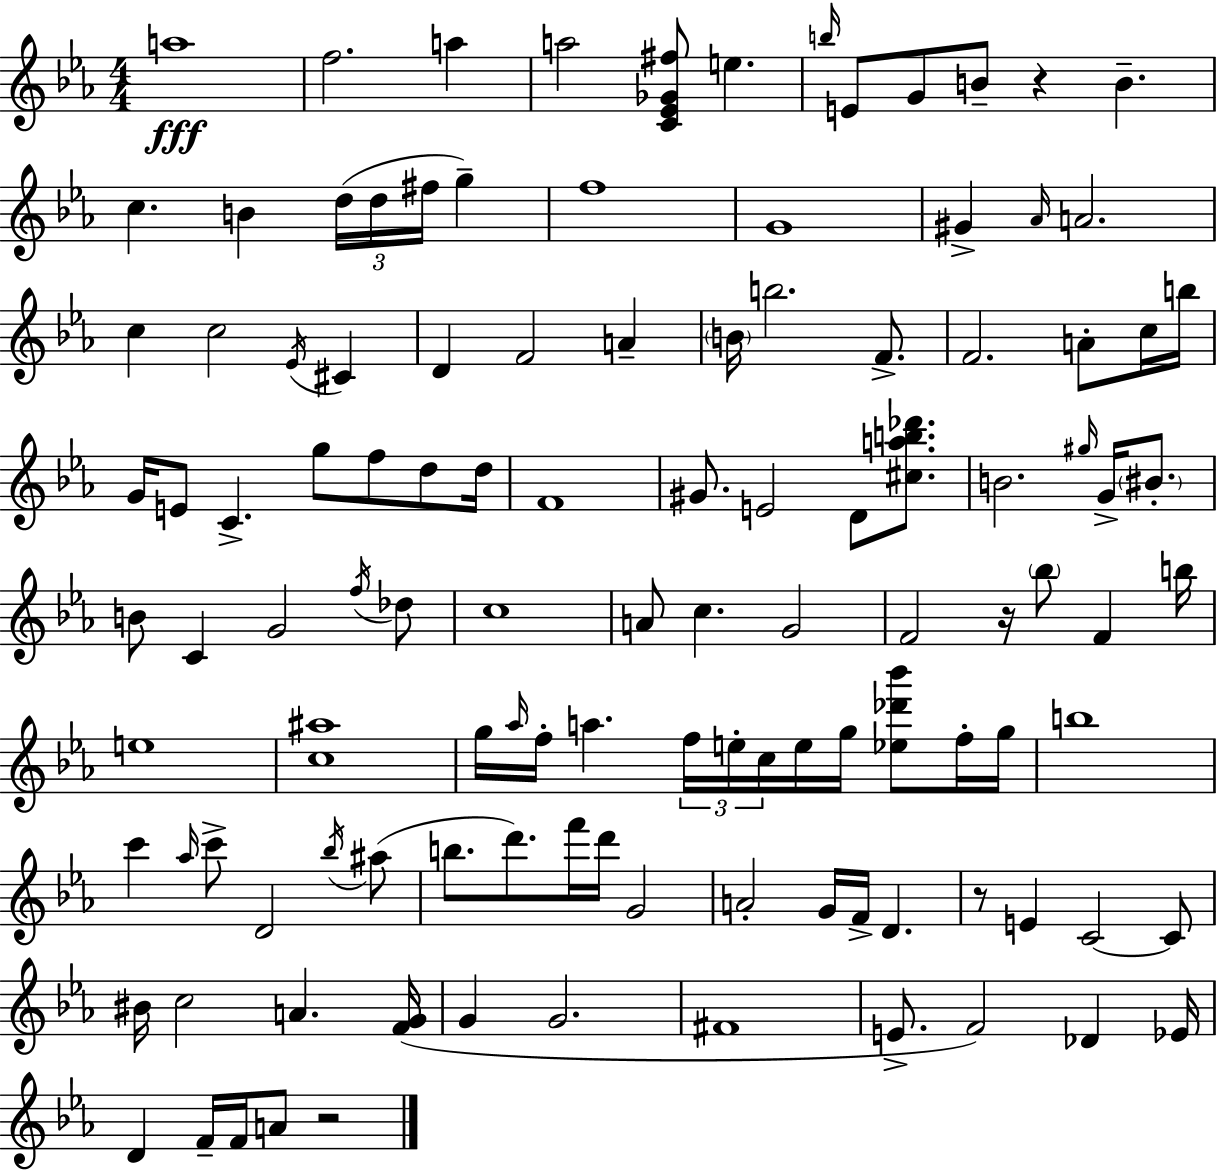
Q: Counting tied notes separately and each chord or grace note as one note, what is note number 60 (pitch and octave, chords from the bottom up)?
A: C5